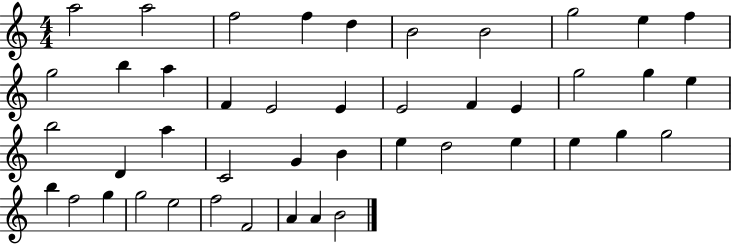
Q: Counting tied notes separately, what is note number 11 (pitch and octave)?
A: G5